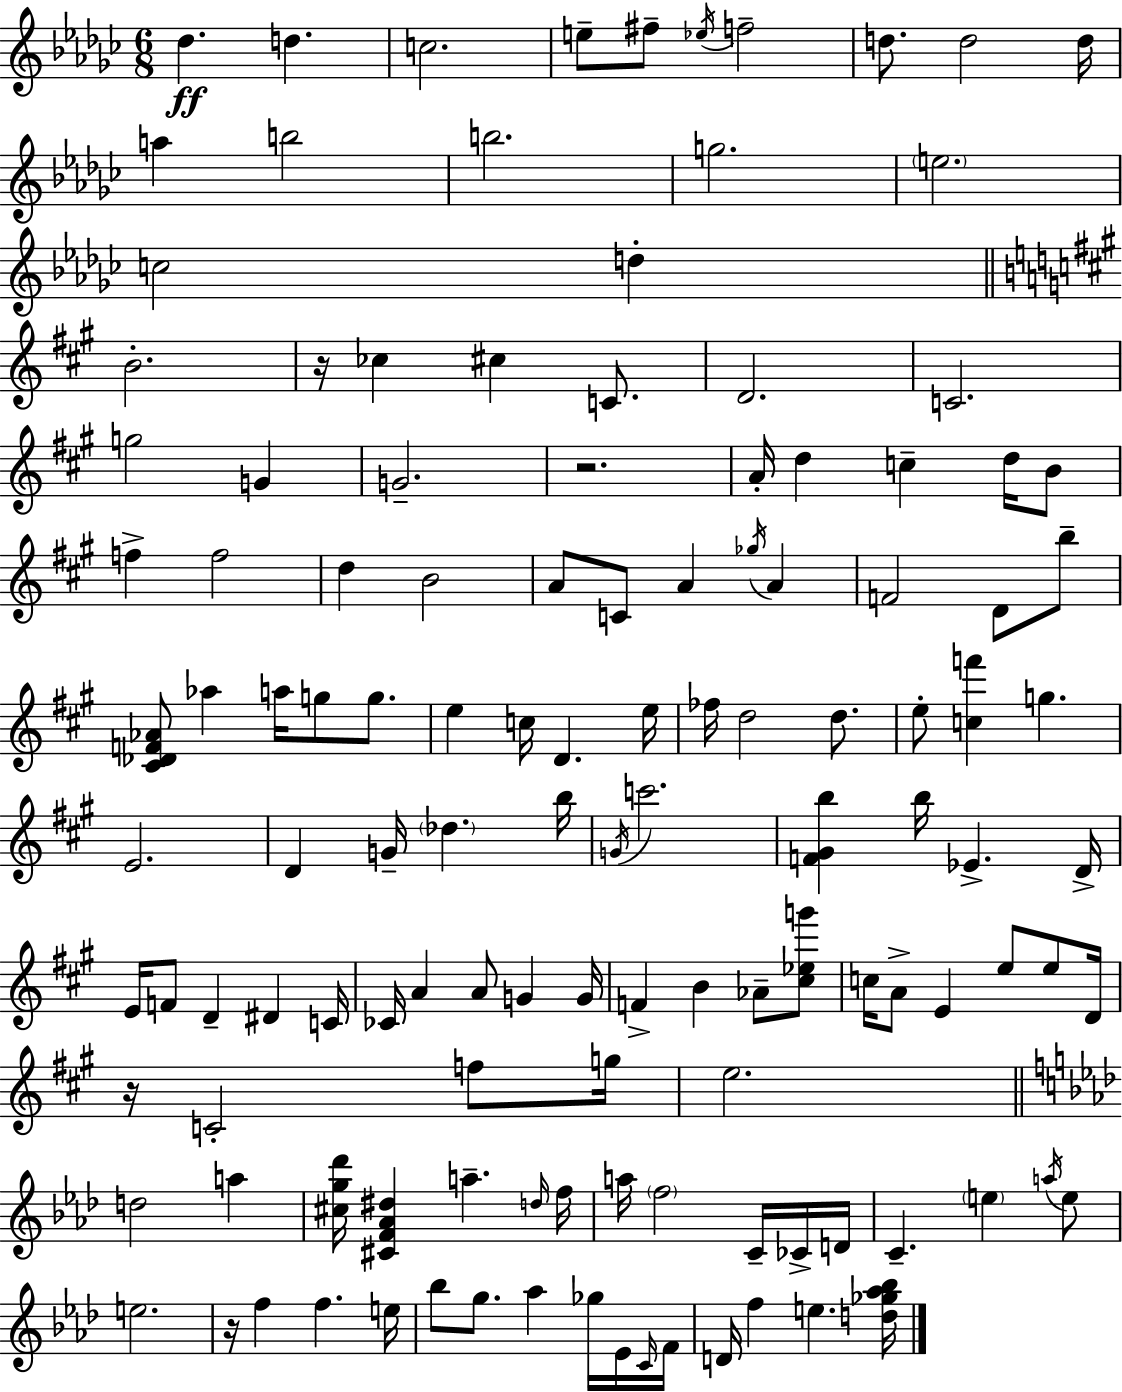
Db5/q. D5/q. C5/h. E5/e F#5/e {Eb5/s} F5/h D5/e. D5/h D5/s A5/q B5/h B5/h. G5/h. E5/h. C5/h D5/q B4/h. R/s Cb5/q C#5/q C4/e. D4/h. C4/h. G5/h G4/q G4/h. R/h. A4/s D5/q C5/q D5/s B4/e F5/q F5/h D5/q B4/h A4/e C4/e A4/q {Gb5/s} A4/q F4/h D4/e B5/e [C#4,Db4,F4,Ab4]/e Ab5/q A5/s G5/e G5/e. E5/q C5/s D4/q. E5/s Fb5/s D5/h D5/e. E5/e [C5,F6]/q G5/q. E4/h. D4/q G4/s Db5/q. B5/s {G4/s} C6/h. [F4,G#4,B5]/q B5/s Eb4/q. D4/s E4/s F4/e D4/q D#4/q C4/s Cb4/s A4/q A4/e G4/q G4/s F4/q B4/q Ab4/e [C#5,Eb5,G6]/e C5/s A4/e E4/q E5/e E5/e D4/s R/s C4/h F5/e G5/s E5/h. D5/h A5/q [C#5,G5,Db6]/s [C#4,F4,Ab4,D#5]/q A5/q. {D5/s} F5/s A5/s F5/h C4/s Cb4/s D4/s C4/q. E5/q {A5/s} E5/e E5/h. R/s F5/q F5/q. E5/s Bb5/e G5/e. Ab5/q Gb5/s Eb4/s {C4/s} F4/s D4/s F5/q E5/q. [D5,Gb5,Ab5,Bb5]/s